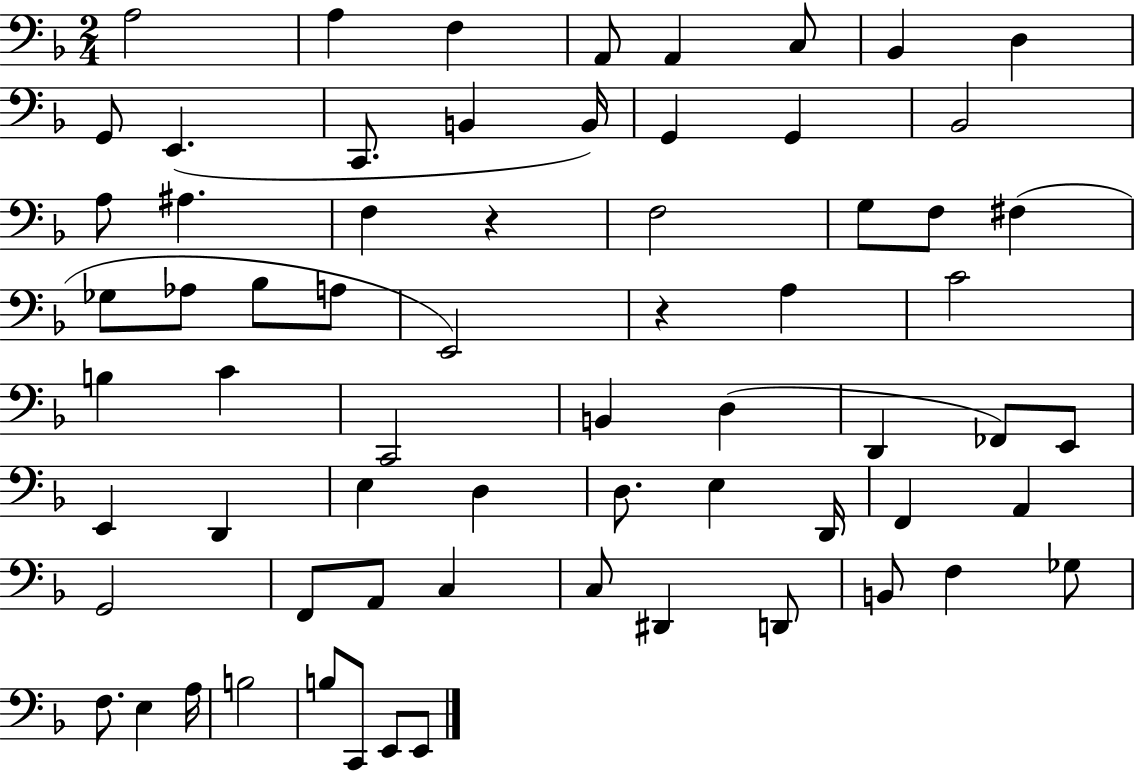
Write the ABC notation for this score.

X:1
T:
M:2/4
L:1/8
K:F clef=bass
A,4 | A,2 F,2 | A,, A,,2 C, | B,,2 D,2 |
G,, (E,,3 | C,,3/2 =B,,2 =B,,/2) | G,,2 G,,2 | B,,4 |
A, ^A,3 | F,2 z2 | F,4 | G, F, (^F,2 |
_G, _A, B, =A, | E,,4) | z2 A,2 | C4 |
=B,2 C2 | C,,4 | =B,,2 (D,2 | D,,2 _F,,) E,, |
E,,2 D,,2 | E,2 D,2 | D,3/2 E,2 D,,/2 | F,,2 A,,2 |
G,,4 | F,, A,, C,2 | C, ^D,,2 =D,, | =B,, F,2 _G, |
F,3/2 E,2 A,/2 | =B,4 | =B, C,, E,, E,, |]